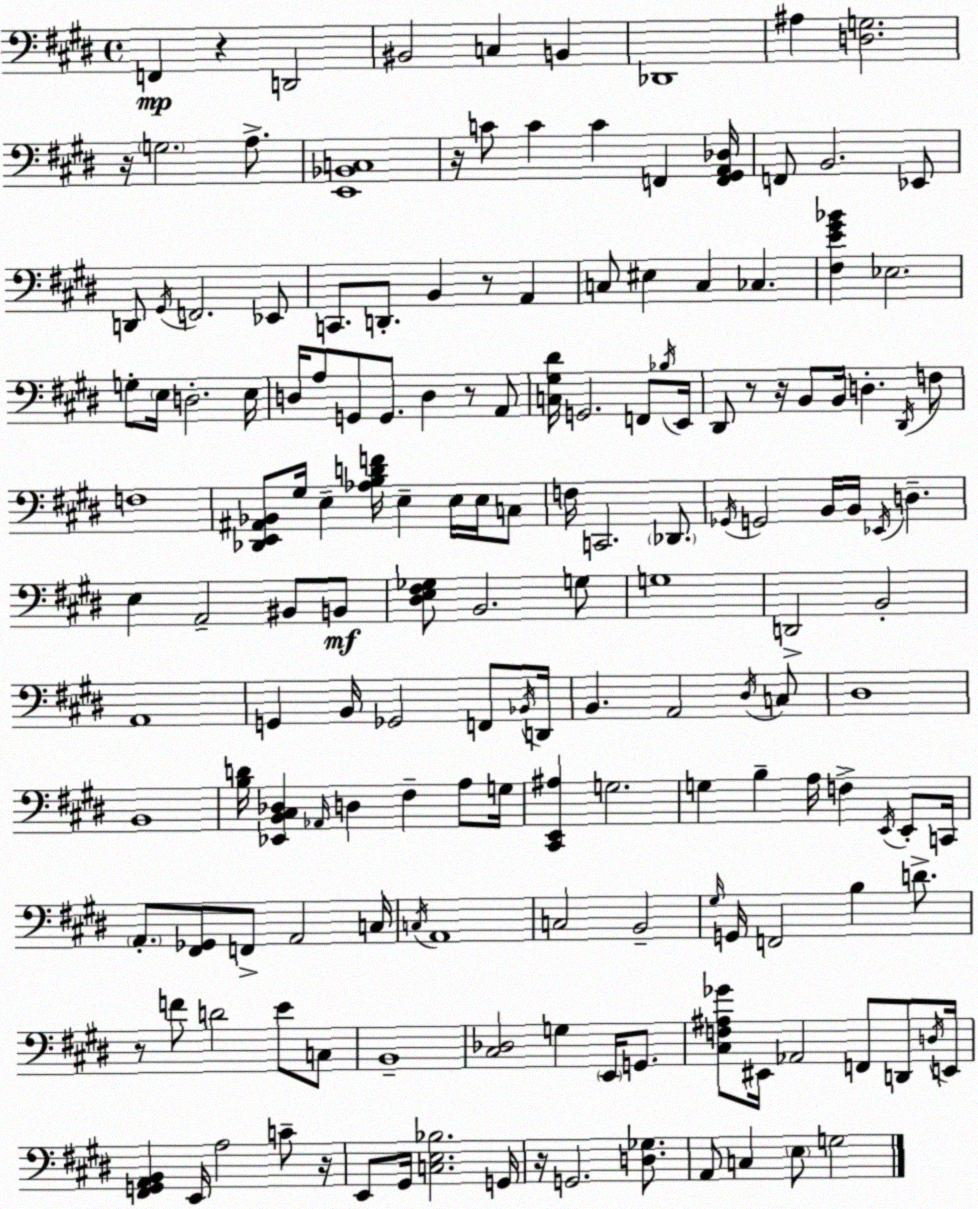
X:1
T:
M:C
L:1/8
K:E clef=bass
!mp!=F,,2 z2 =D,,4 | ^B,,4 =C,2 =B,,2 | _D,,8 | ^A,2 [=D,=G,]6 |
z/2 =G,6 !accent!A,3/2 | [E,,_B,,=C,]8 | z/2 =C =C2 =C2 =F,,2 [=F,,G,,A,,_D,]/2 | =F,, B,,6 _E,, |
=D,, {/G,,/2} =F,,6 _E,, | =C,,3/2 .=D,,3/2 B,,2 z A,,2 | =C, ^E,2 =C,2 _C,3 | [F,EG_B]2 _E,6 |
.=G, E,/2 .=D,6 E,/2 | =D,/2 A, =G,, =G,,3/2 =D,2 z A,, | [=C,G,D]/2 =G,,6 =F,, {/_B,/2} E,,/2 | D,, z z/2 B,, B,,/2 .=D,3 {/^D,,/2} =F, |
=F,8 | [_D,,E,,^A,,_B,,] G,/2 !tenuto!E,2 [_A,=B,=D=F]/2 !tenuto!E,2 E,/2 E,/2 =C, | =F,/2 =C,,6 _D,,3/2 | {/_G,,/2} =G,,4 B,,/2 B,,/2 {/_E,,/2} !tenuto!=D,3 |
E,2 !tenuto!A,,4 ^B,, !mf!=B,, | [D,E,F,_G,] B,,6 =G, | =G,8 | !accent!=D,,4 .B,,4 |
A,,8 | =G,,2 B,,/2 _G,,4 =F,, {/_B,,/2} =D,,/2 | B,,3 A,,4 {/D,/2} =C, | D,8 |
B,,8 | [B,=D]/2 [_E,,B,,C,_D,]2 {_A,,/2} =D,2 !tenuto!F,2 =A, =G,/2 | [C,,E,,^A,]2 =G,6 | =G,2 !tenuto!B,2 A,/2 !accent!=F,2 {/E,,/2} .E,, =C,,/2 |
.A,,3/2 [F,,_G,,] !accent!=F,, A,,4 =C,/2 | {/=C,/2} A,,8 | =C,4 !tenuto!B,,4 | {G,/2} =G,,/2 =F,,4 B,2 !accent!=D3/2 |
z =F =D4 E =C, | !tenuto!B,,8 | [C,_D,]4 =G,2 E,,/2 =G,,3/2 | [C,=F,^A,_G] ^E,,/2 _A,,4 =F,, =D,, {/=D,/2} =E,,/2 |
[F,,=G,,A,,B,,]2 E,,/2 A,4 !tenuto!=C z/2 | E,, G,,/2 [=C,E,_B,]6 =G,,/2 | z/2 =G,,6 [=D,_G,]3/2 | A,, =C,2 E, =G,4 |]